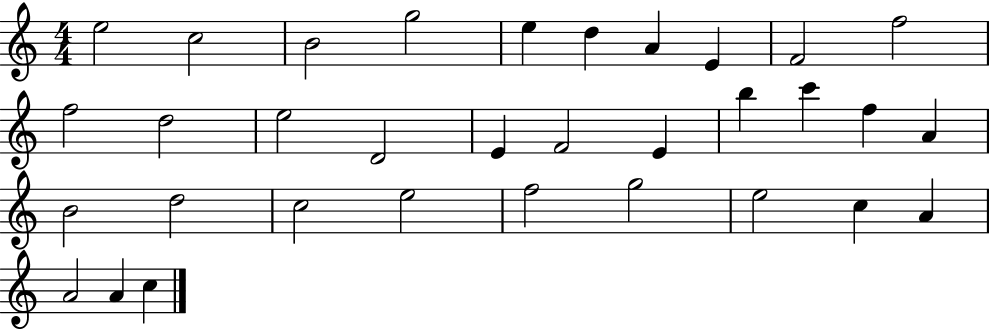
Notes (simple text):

E5/h C5/h B4/h G5/h E5/q D5/q A4/q E4/q F4/h F5/h F5/h D5/h E5/h D4/h E4/q F4/h E4/q B5/q C6/q F5/q A4/q B4/h D5/h C5/h E5/h F5/h G5/h E5/h C5/q A4/q A4/h A4/q C5/q